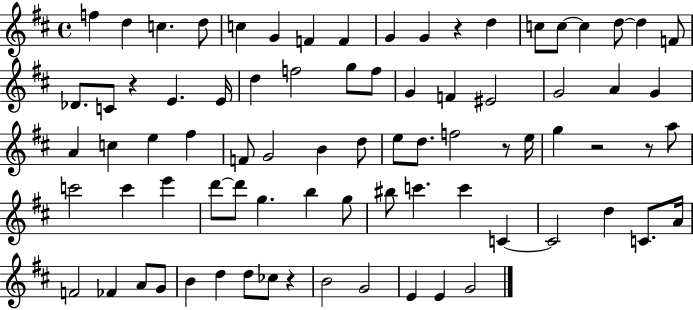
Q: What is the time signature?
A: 4/4